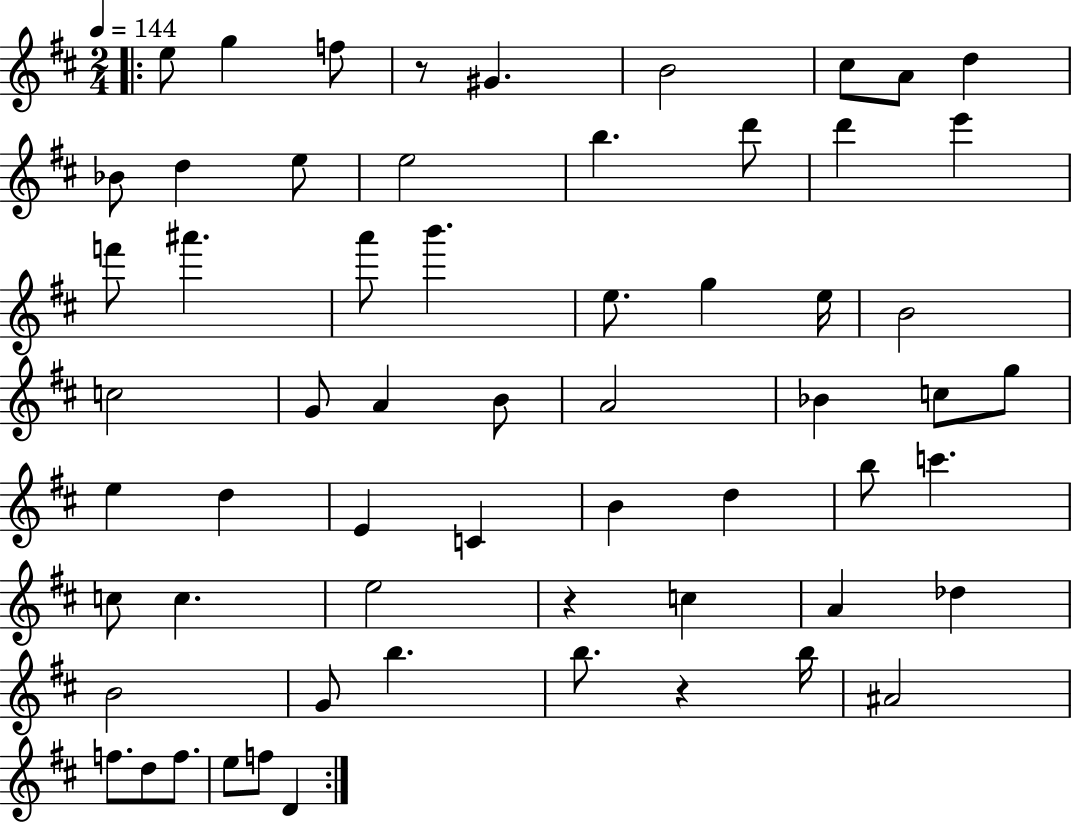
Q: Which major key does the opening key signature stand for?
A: D major